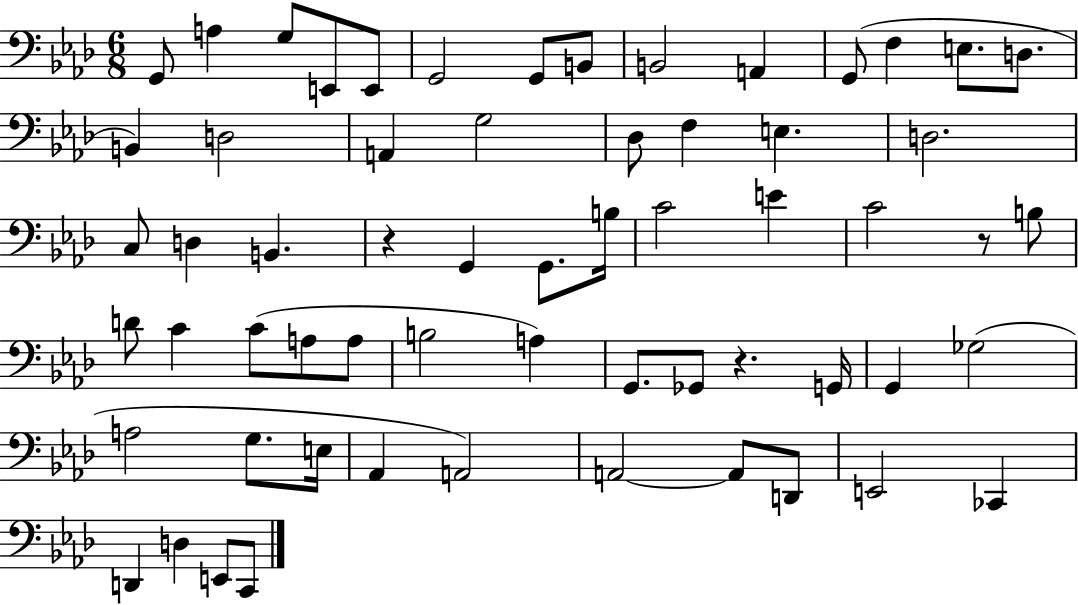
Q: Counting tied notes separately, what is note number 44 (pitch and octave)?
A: Gb3